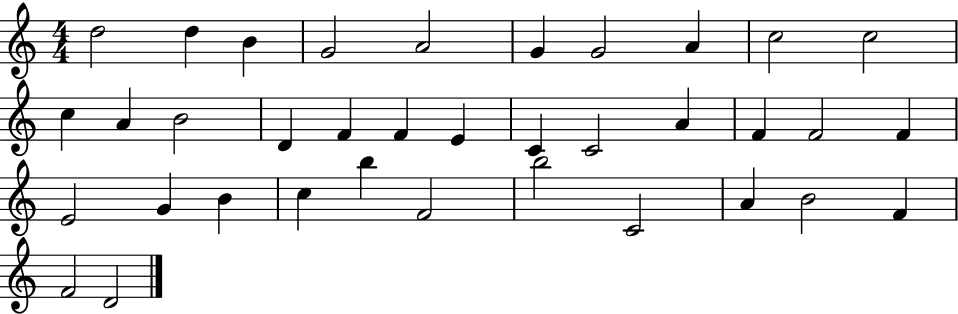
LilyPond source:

{
  \clef treble
  \numericTimeSignature
  \time 4/4
  \key c \major
  d''2 d''4 b'4 | g'2 a'2 | g'4 g'2 a'4 | c''2 c''2 | \break c''4 a'4 b'2 | d'4 f'4 f'4 e'4 | c'4 c'2 a'4 | f'4 f'2 f'4 | \break e'2 g'4 b'4 | c''4 b''4 f'2 | b''2 c'2 | a'4 b'2 f'4 | \break f'2 d'2 | \bar "|."
}